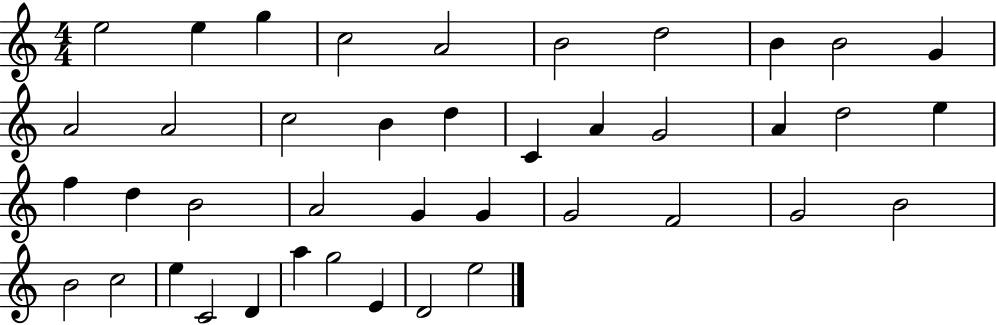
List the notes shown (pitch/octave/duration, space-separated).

E5/h E5/q G5/q C5/h A4/h B4/h D5/h B4/q B4/h G4/q A4/h A4/h C5/h B4/q D5/q C4/q A4/q G4/h A4/q D5/h E5/q F5/q D5/q B4/h A4/h G4/q G4/q G4/h F4/h G4/h B4/h B4/h C5/h E5/q C4/h D4/q A5/q G5/h E4/q D4/h E5/h